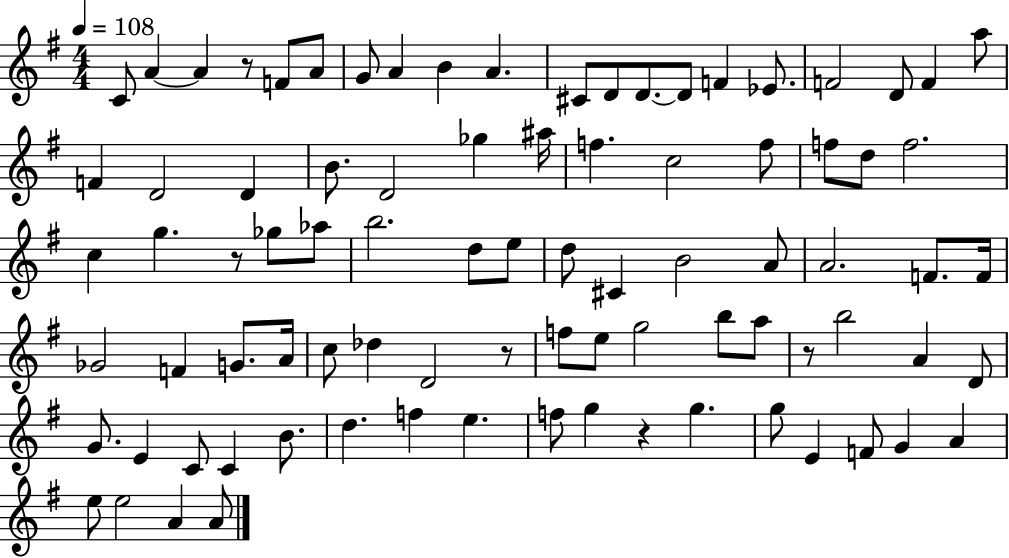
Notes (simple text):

C4/e A4/q A4/q R/e F4/e A4/e G4/e A4/q B4/q A4/q. C#4/e D4/e D4/e. D4/e F4/q Eb4/e. F4/h D4/e F4/q A5/e F4/q D4/h D4/q B4/e. D4/h Gb5/q A#5/s F5/q. C5/h F5/e F5/e D5/e F5/h. C5/q G5/q. R/e Gb5/e Ab5/e B5/h. D5/e E5/e D5/e C#4/q B4/h A4/e A4/h. F4/e. F4/s Gb4/h F4/q G4/e. A4/s C5/e Db5/q D4/h R/e F5/e E5/e G5/h B5/e A5/e R/e B5/h A4/q D4/e G4/e. E4/q C4/e C4/q B4/e. D5/q. F5/q E5/q. F5/e G5/q R/q G5/q. G5/e E4/q F4/e G4/q A4/q E5/e E5/h A4/q A4/e